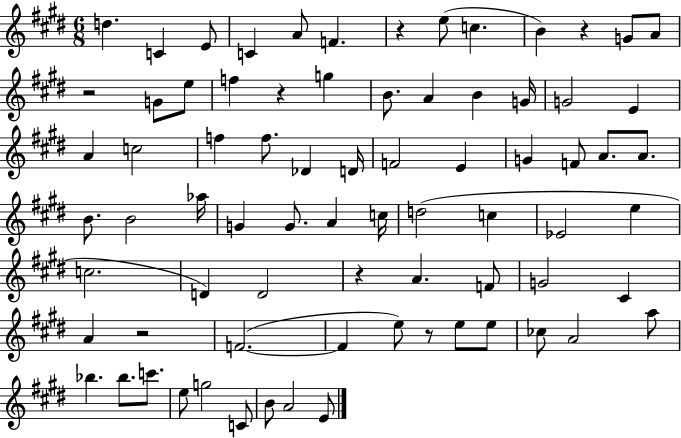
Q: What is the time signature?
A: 6/8